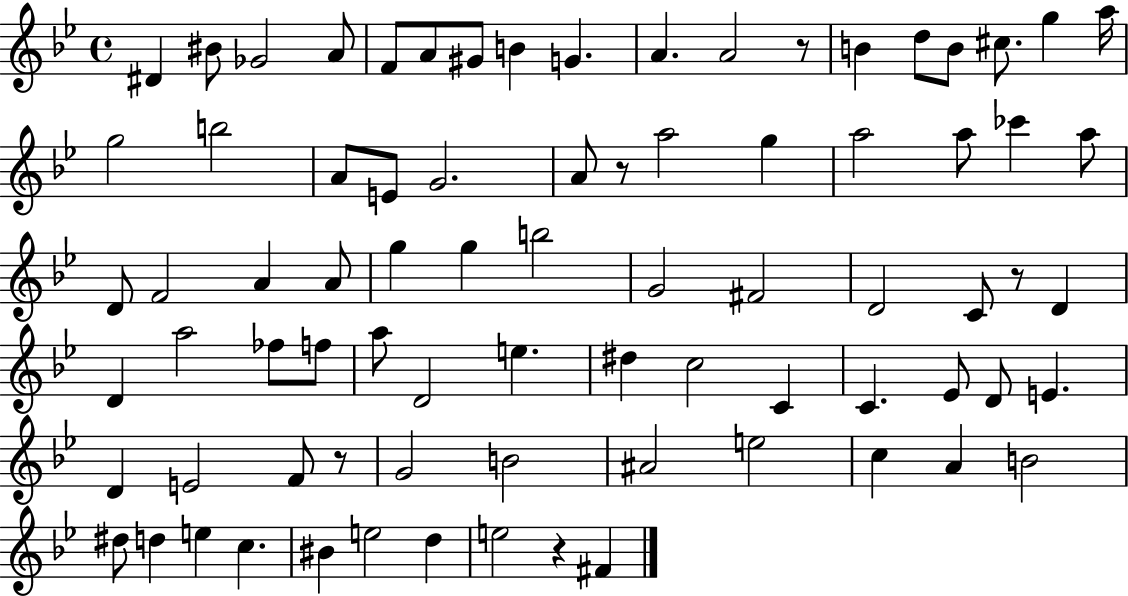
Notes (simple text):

D#4/q B#4/e Gb4/h A4/e F4/e A4/e G#4/e B4/q G4/q. A4/q. A4/h R/e B4/q D5/e B4/e C#5/e. G5/q A5/s G5/h B5/h A4/e E4/e G4/h. A4/e R/e A5/h G5/q A5/h A5/e Cb6/q A5/e D4/e F4/h A4/q A4/e G5/q G5/q B5/h G4/h F#4/h D4/h C4/e R/e D4/q D4/q A5/h Fb5/e F5/e A5/e D4/h E5/q. D#5/q C5/h C4/q C4/q. Eb4/e D4/e E4/q. D4/q E4/h F4/e R/e G4/h B4/h A#4/h E5/h C5/q A4/q B4/h D#5/e D5/q E5/q C5/q. B#4/q E5/h D5/q E5/h R/q F#4/q